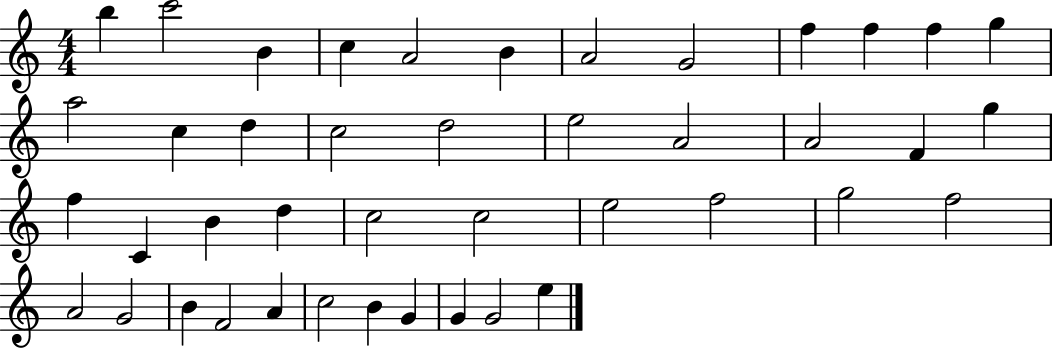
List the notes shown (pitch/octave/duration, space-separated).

B5/q C6/h B4/q C5/q A4/h B4/q A4/h G4/h F5/q F5/q F5/q G5/q A5/h C5/q D5/q C5/h D5/h E5/h A4/h A4/h F4/q G5/q F5/q C4/q B4/q D5/q C5/h C5/h E5/h F5/h G5/h F5/h A4/h G4/h B4/q F4/h A4/q C5/h B4/q G4/q G4/q G4/h E5/q